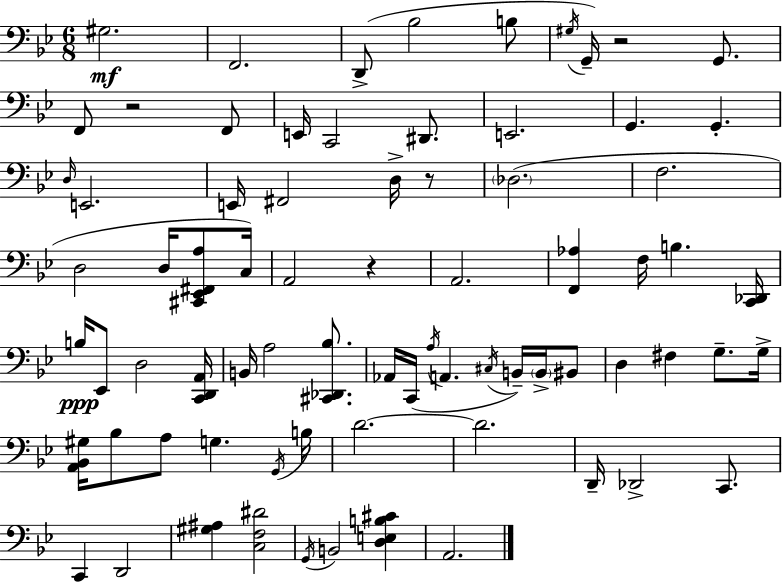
G#3/h. F2/h. D2/e Bb3/h B3/e {G#3/s} G2/s R/h G2/e. F2/e R/h F2/e E2/s C2/h D#2/e. E2/h. G2/q. G2/q. {D3/s} E2/h. E2/s F#2/h D3/s R/e Db3/h. F3/h. D3/h D3/s [C#2,Eb2,F#2,A3]/e C3/s A2/h R/q A2/h. [F2,Ab3]/q F3/s B3/q. [C2,Db2]/s B3/s Eb2/e D3/h [C2,D2,A2]/s B2/s A3/h [C#2,Db2,Bb3]/e. Ab2/s C2/s {A3/s} A2/q. {C#3/s} B2/s B2/s B#2/e D3/q F#3/q G3/e. G3/s [A2,Bb2,G#3]/s Bb3/e A3/e G3/q. {G2/s} B3/s D4/h. D4/h. D2/s Db2/h C2/e. C2/q D2/h [G#3,A#3]/q [C3,F3,D#4]/h {G2/s} B2/h [D3,E3,B3,C#4]/q A2/h.